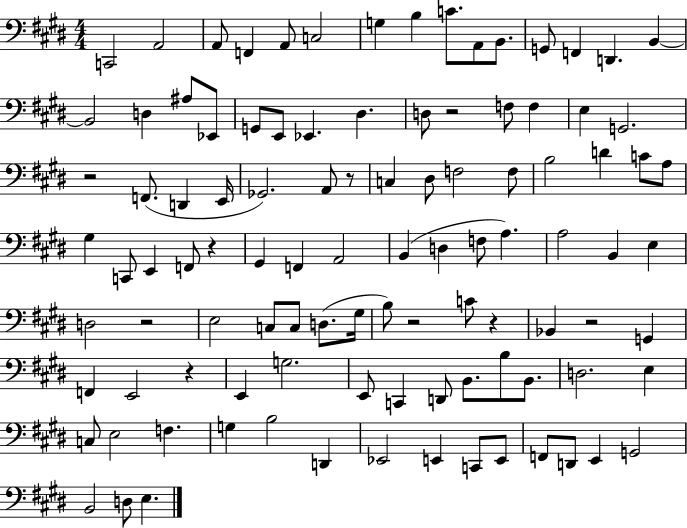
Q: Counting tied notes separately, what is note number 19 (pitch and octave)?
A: Eb2